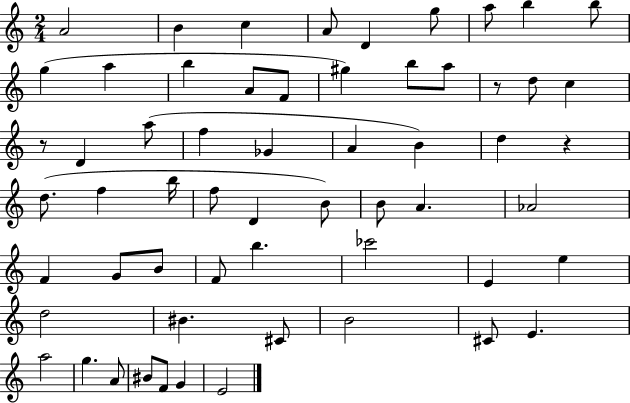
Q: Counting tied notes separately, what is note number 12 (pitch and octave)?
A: B5